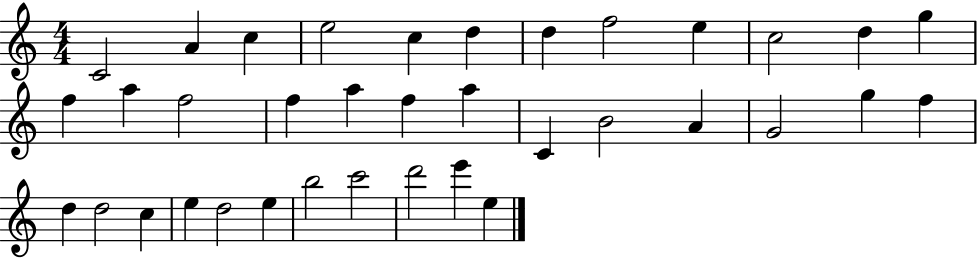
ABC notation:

X:1
T:
M:4/4
L:1/8
K:C
C4 A2 c2 | e4 c2 d2 | d2 f4 e2 | c4 d2 g2 |
f2 a2 f4 | f2 a2 f2 a2 | C2 B4 A2 | G4 g2 f2 |
d2 d4 c2 | e2 d4 e2 | b4 c'4 | d'4 e'2 e2 |]